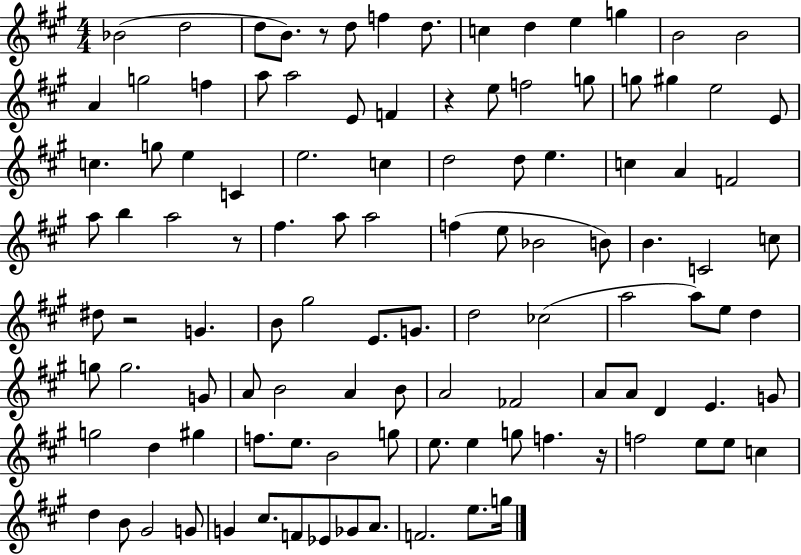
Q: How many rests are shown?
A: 5